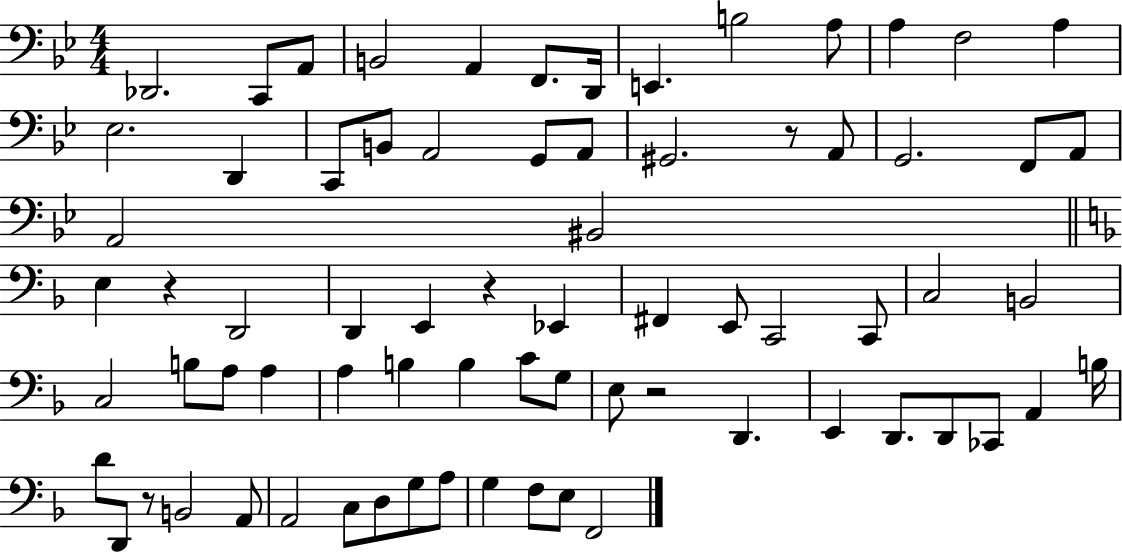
Db2/h. C2/e A2/e B2/h A2/q F2/e. D2/s E2/q. B3/h A3/e A3/q F3/h A3/q Eb3/h. D2/q C2/e B2/e A2/h G2/e A2/e G#2/h. R/e A2/e G2/h. F2/e A2/e A2/h B#2/h E3/q R/q D2/h D2/q E2/q R/q Eb2/q F#2/q E2/e C2/h C2/e C3/h B2/h C3/h B3/e A3/e A3/q A3/q B3/q B3/q C4/e G3/e E3/e R/h D2/q. E2/q D2/e. D2/e Cb2/e A2/q B3/s D4/e D2/e R/e B2/h A2/e A2/h C3/e D3/e G3/e A3/e G3/q F3/e E3/e F2/h